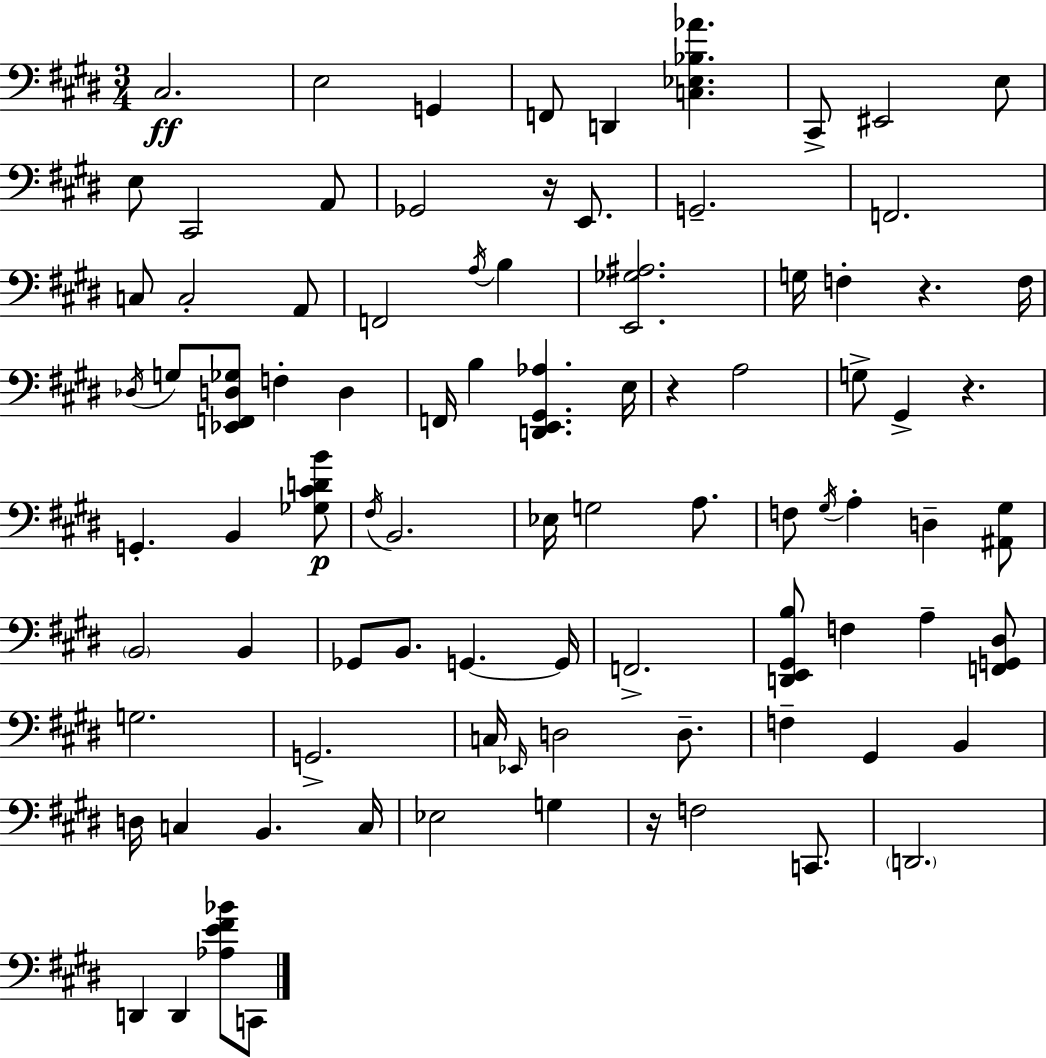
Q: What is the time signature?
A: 3/4